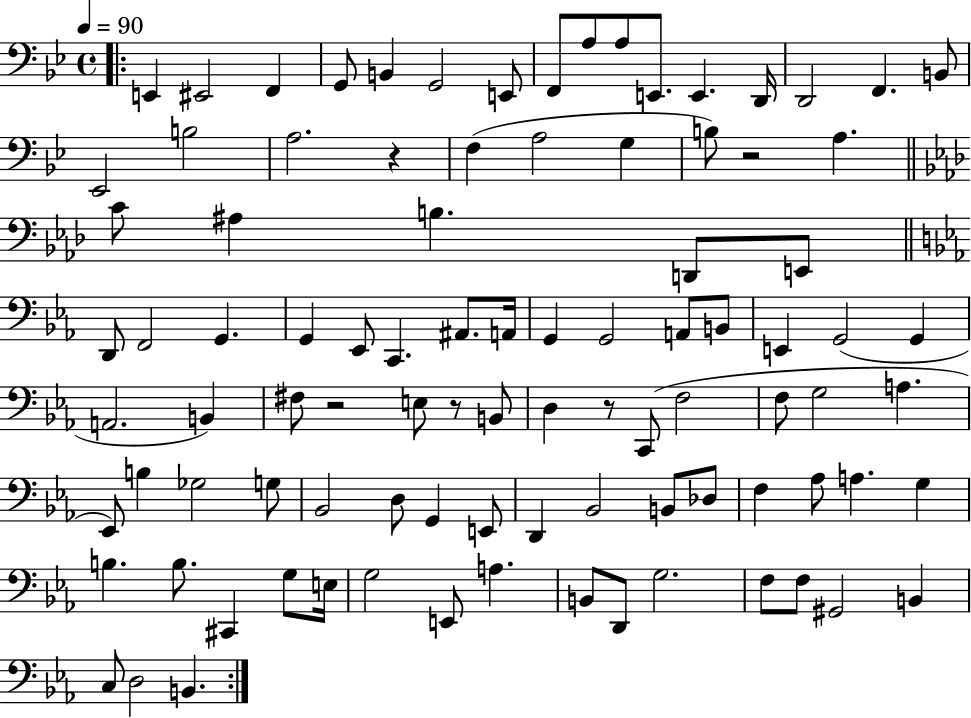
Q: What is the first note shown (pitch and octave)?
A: E2